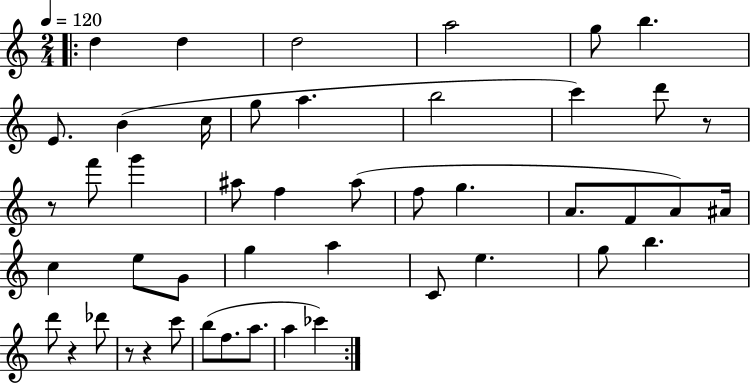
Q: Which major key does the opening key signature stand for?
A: C major